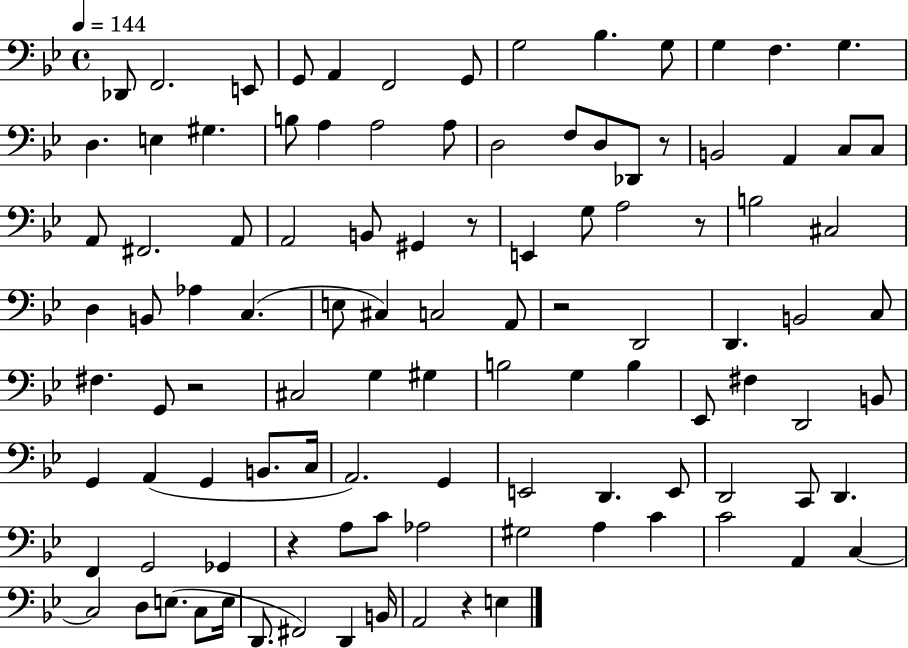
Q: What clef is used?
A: bass